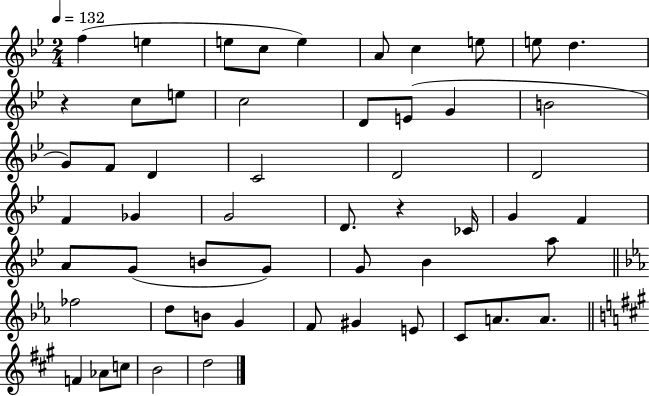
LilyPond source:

{
  \clef treble
  \numericTimeSignature
  \time 2/4
  \key bes \major
  \tempo 4 = 132
  f''4( e''4 | e''8 c''8 e''4) | a'8 c''4 e''8 | e''8 d''4. | \break r4 c''8 e''8 | c''2 | d'8 e'8( g'4 | b'2 | \break g'8) f'8 d'4 | c'2 | d'2 | d'2 | \break f'4 ges'4 | g'2 | d'8. r4 ces'16 | g'4 f'4 | \break a'8 g'8( b'8 g'8) | g'8 bes'4 a''8 | \bar "||" \break \key ees \major fes''2 | d''8 b'8 g'4 | f'8 gis'4 e'8 | c'8 a'8. a'8. | \break \bar "||" \break \key a \major f'4 aes'8 c''8 | b'2 | d''2 | \bar "|."
}